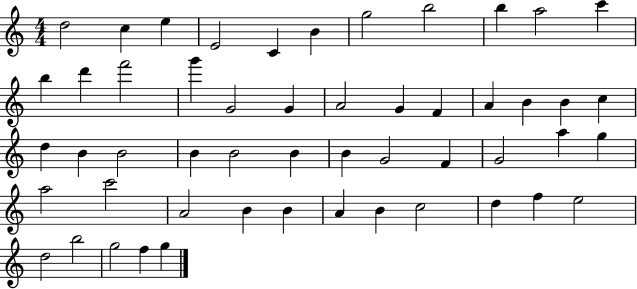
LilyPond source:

{
  \clef treble
  \numericTimeSignature
  \time 4/4
  \key c \major
  d''2 c''4 e''4 | e'2 c'4 b'4 | g''2 b''2 | b''4 a''2 c'''4 | \break b''4 d'''4 f'''2 | g'''4 g'2 g'4 | a'2 g'4 f'4 | a'4 b'4 b'4 c''4 | \break d''4 b'4 b'2 | b'4 b'2 b'4 | b'4 g'2 f'4 | g'2 a''4 g''4 | \break a''2 c'''2 | a'2 b'4 b'4 | a'4 b'4 c''2 | d''4 f''4 e''2 | \break d''2 b''2 | g''2 f''4 g''4 | \bar "|."
}